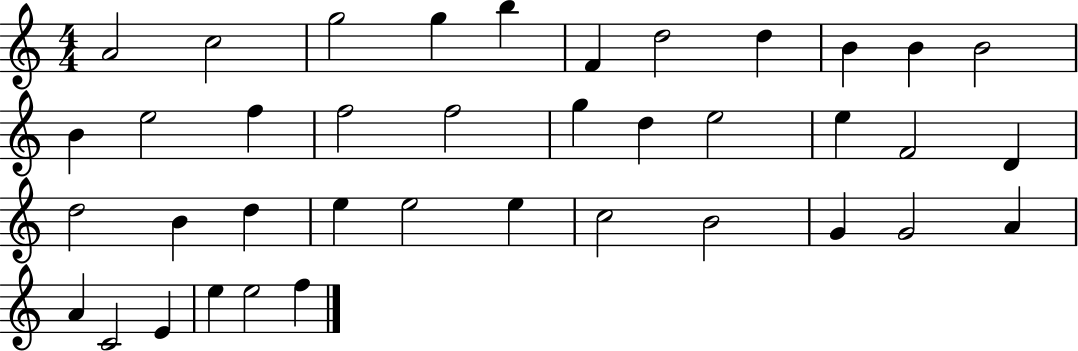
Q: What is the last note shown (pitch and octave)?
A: F5